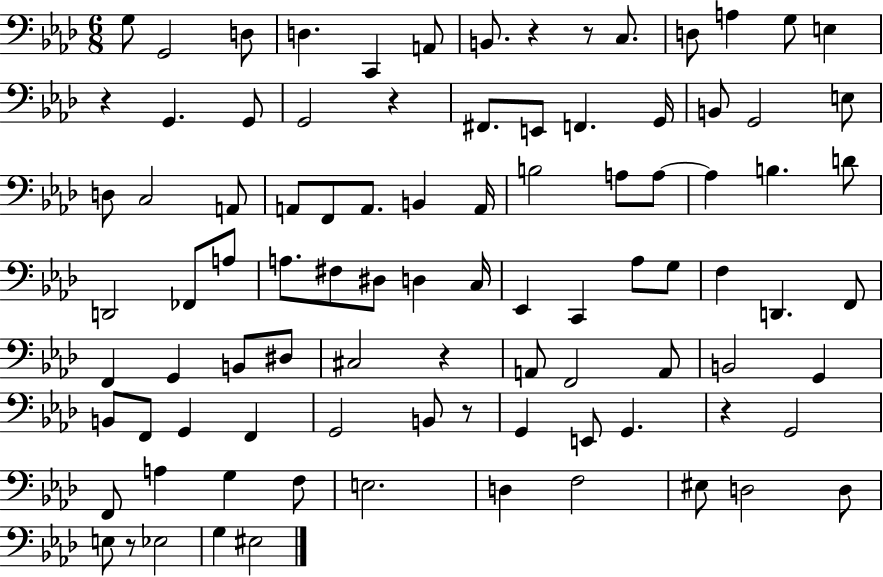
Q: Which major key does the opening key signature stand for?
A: Ab major